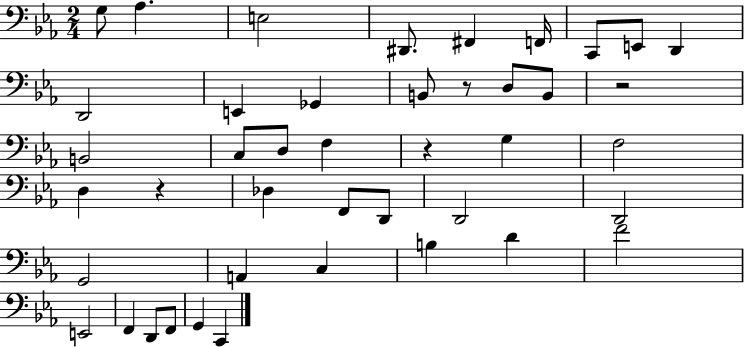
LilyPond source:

{
  \clef bass
  \numericTimeSignature
  \time 2/4
  \key ees \major
  g8 aes4. | e2 | dis,8. fis,4 f,16 | c,8 e,8 d,4 | \break d,2 | e,4 ges,4 | b,8 r8 d8 b,8 | r2 | \break b,2 | c8 d8 f4 | r4 g4 | f2 | \break d4 r4 | des4 f,8 d,8 | d,2 | d,2 | \break g,2 | a,4 c4 | b4 d'4 | f'2 | \break e,2 | f,4 d,8 f,8 | g,4 c,4 | \bar "|."
}